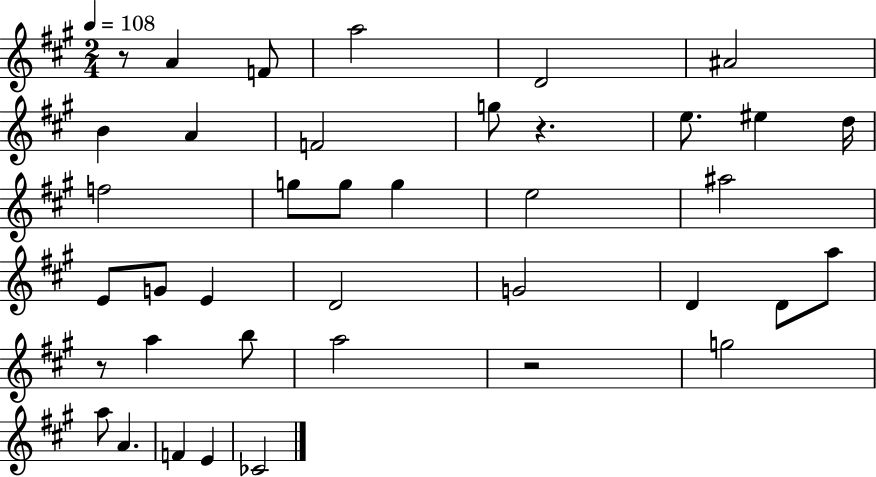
{
  \clef treble
  \numericTimeSignature
  \time 2/4
  \key a \major
  \tempo 4 = 108
  r8 a'4 f'8 | a''2 | d'2 | ais'2 | \break b'4 a'4 | f'2 | g''8 r4. | e''8. eis''4 d''16 | \break f''2 | g''8 g''8 g''4 | e''2 | ais''2 | \break e'8 g'8 e'4 | d'2 | g'2 | d'4 d'8 a''8 | \break r8 a''4 b''8 | a''2 | r2 | g''2 | \break a''8 a'4. | f'4 e'4 | ces'2 | \bar "|."
}